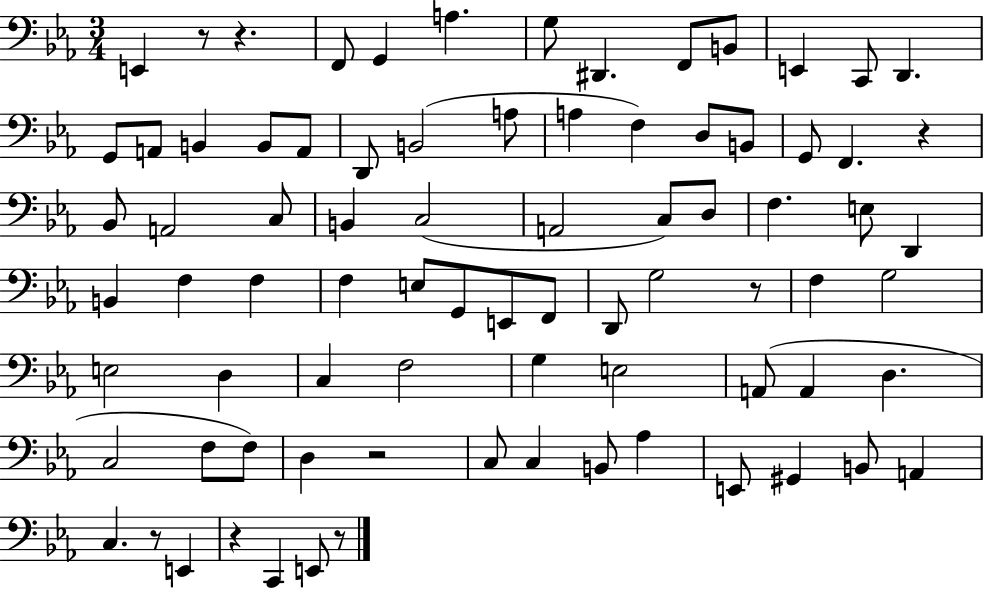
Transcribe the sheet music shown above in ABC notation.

X:1
T:
M:3/4
L:1/8
K:Eb clef=bass
=E,,2 z z3 | F,, G,,2 =A,3 | G, ^D,,3 F,, =B,, | =E,,2 C,, D,,3 |
G,, =A,, =B,,2 =B,, =A,, | D,, (=B,,4 =A, | =A,2 F,2) D, =B,, | G,, F,,3 z2 |
B,, =A,,4 C, | =B,,2 (C,4 | =A,,4 C,) D, | F,3 =E, D,,2 |
=B,,2 F,2 F,2 | F,2 =E, G,, =E,, F,, | D,, G,4 z | F,2 G,4 |
=E,4 D,2 | C,2 F,4 | G,2 =E,4 | (=A,, =A,,2 D,3 |
C,4 F, F,) | D,2 z4 | C, C,2 =B,, A,2 | =E,, ^G,,2 =B,, =A,,2 |
C,3 z =E,,2 | z2 C,,2 =E,, z |]